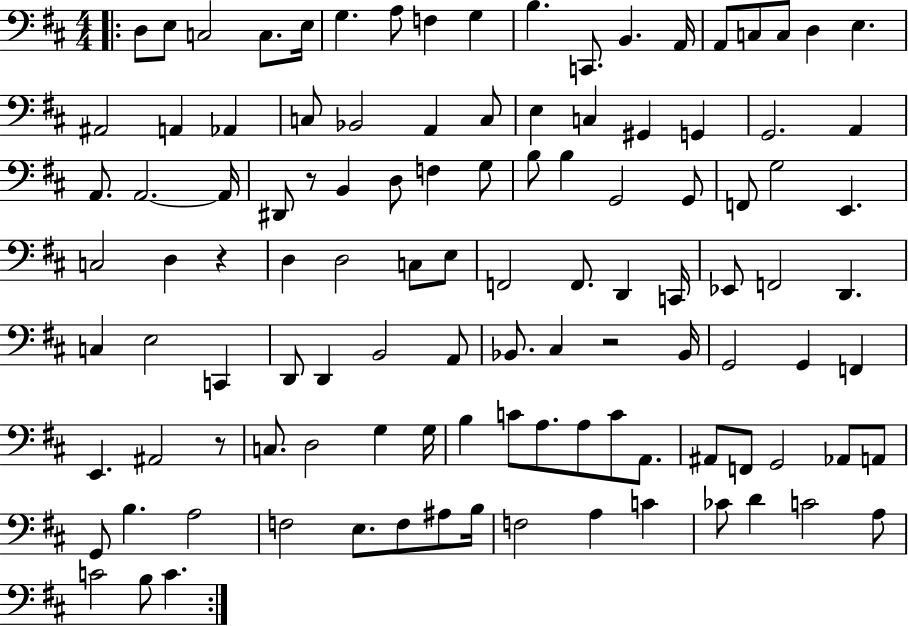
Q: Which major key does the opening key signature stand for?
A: D major